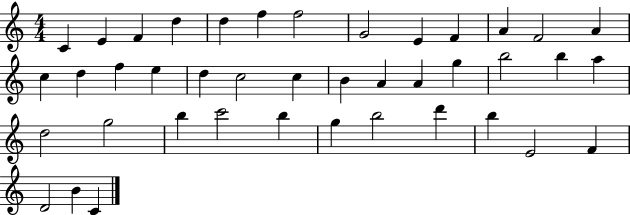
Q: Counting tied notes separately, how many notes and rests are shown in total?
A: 41